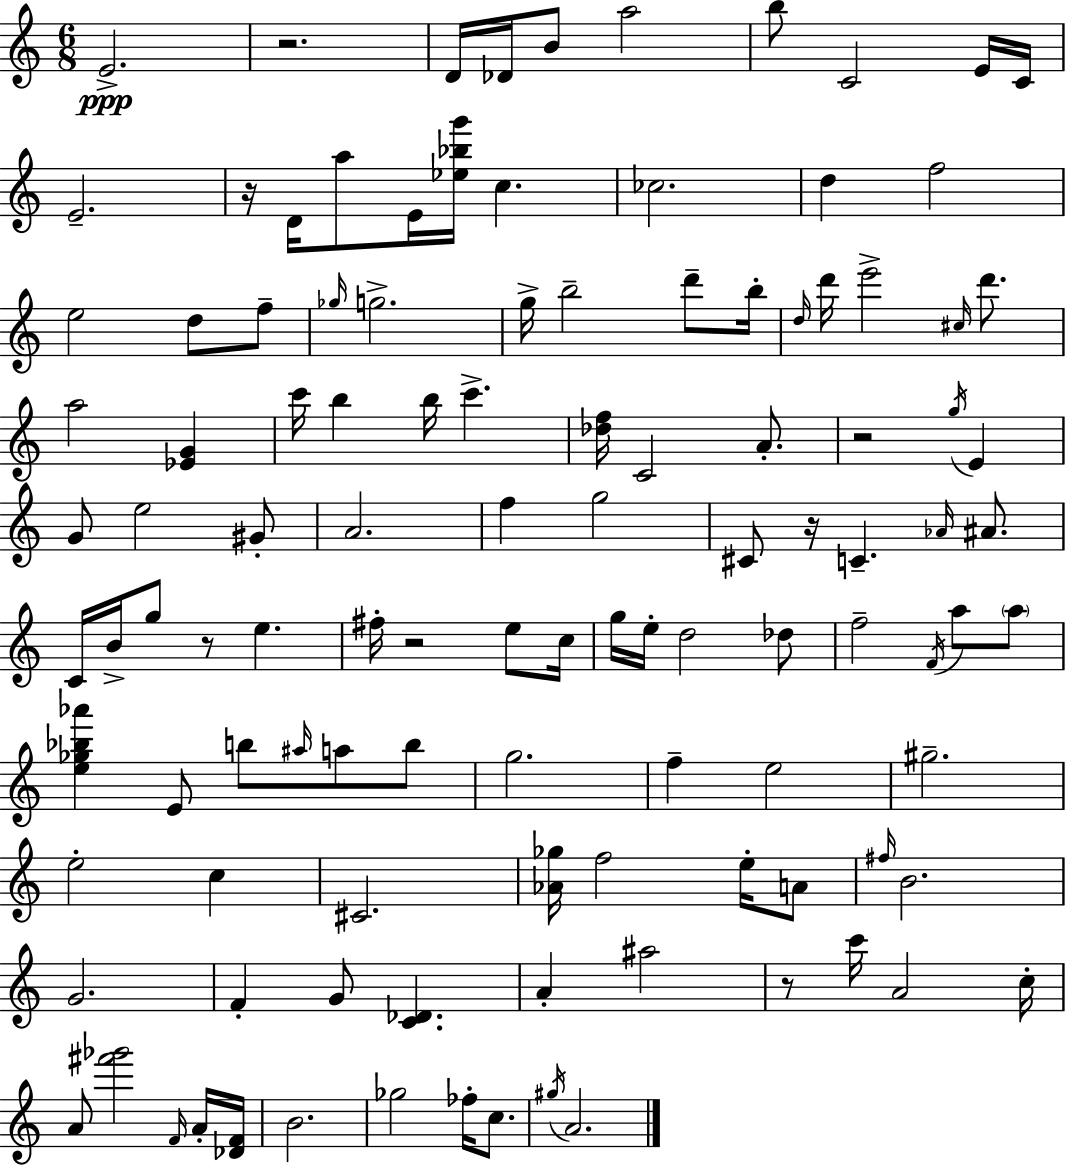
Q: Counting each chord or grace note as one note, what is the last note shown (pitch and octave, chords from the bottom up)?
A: A4